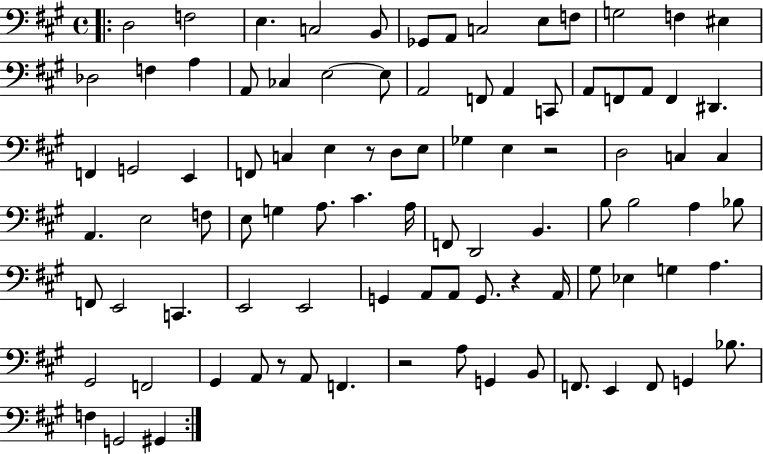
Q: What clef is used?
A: bass